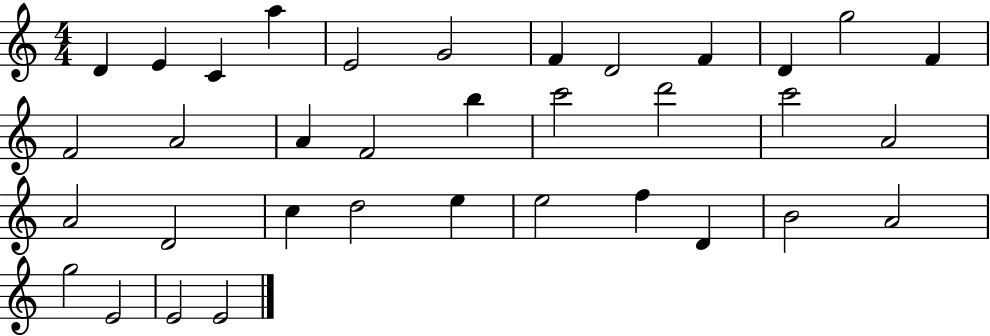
{
  \clef treble
  \numericTimeSignature
  \time 4/4
  \key c \major
  d'4 e'4 c'4 a''4 | e'2 g'2 | f'4 d'2 f'4 | d'4 g''2 f'4 | \break f'2 a'2 | a'4 f'2 b''4 | c'''2 d'''2 | c'''2 a'2 | \break a'2 d'2 | c''4 d''2 e''4 | e''2 f''4 d'4 | b'2 a'2 | \break g''2 e'2 | e'2 e'2 | \bar "|."
}